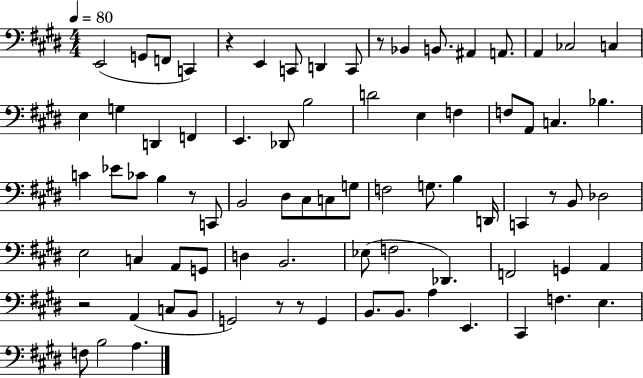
E2/h G2/e F2/e C2/q R/q E2/q C2/e D2/q C2/e R/e Bb2/q B2/e. A#2/q A2/e. A2/q Cb3/h C3/q E3/q G3/q D2/q F2/q E2/q. Db2/e B3/h D4/h E3/q F3/q F3/e A2/e C3/q. Bb3/q. C4/q Eb4/e Cb4/e B3/q R/e C2/e B2/h D#3/e C#3/e C3/e G3/e F3/h G3/e. B3/q D2/s C2/q R/e B2/e Db3/h E3/h C3/q A2/e G2/e D3/q B2/h. Eb3/e F3/h Db2/q. F2/h G2/q A2/q R/h A2/q C3/e B2/e G2/h R/e R/e G2/q B2/e. B2/e. A3/q E2/q. C#2/q F3/q. E3/q. F3/e B3/h A3/q.